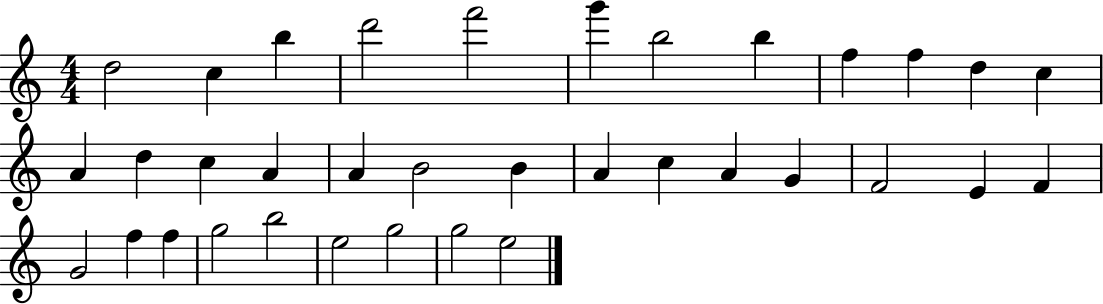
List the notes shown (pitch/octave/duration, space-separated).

D5/h C5/q B5/q D6/h F6/h G6/q B5/h B5/q F5/q F5/q D5/q C5/q A4/q D5/q C5/q A4/q A4/q B4/h B4/q A4/q C5/q A4/q G4/q F4/h E4/q F4/q G4/h F5/q F5/q G5/h B5/h E5/h G5/h G5/h E5/h